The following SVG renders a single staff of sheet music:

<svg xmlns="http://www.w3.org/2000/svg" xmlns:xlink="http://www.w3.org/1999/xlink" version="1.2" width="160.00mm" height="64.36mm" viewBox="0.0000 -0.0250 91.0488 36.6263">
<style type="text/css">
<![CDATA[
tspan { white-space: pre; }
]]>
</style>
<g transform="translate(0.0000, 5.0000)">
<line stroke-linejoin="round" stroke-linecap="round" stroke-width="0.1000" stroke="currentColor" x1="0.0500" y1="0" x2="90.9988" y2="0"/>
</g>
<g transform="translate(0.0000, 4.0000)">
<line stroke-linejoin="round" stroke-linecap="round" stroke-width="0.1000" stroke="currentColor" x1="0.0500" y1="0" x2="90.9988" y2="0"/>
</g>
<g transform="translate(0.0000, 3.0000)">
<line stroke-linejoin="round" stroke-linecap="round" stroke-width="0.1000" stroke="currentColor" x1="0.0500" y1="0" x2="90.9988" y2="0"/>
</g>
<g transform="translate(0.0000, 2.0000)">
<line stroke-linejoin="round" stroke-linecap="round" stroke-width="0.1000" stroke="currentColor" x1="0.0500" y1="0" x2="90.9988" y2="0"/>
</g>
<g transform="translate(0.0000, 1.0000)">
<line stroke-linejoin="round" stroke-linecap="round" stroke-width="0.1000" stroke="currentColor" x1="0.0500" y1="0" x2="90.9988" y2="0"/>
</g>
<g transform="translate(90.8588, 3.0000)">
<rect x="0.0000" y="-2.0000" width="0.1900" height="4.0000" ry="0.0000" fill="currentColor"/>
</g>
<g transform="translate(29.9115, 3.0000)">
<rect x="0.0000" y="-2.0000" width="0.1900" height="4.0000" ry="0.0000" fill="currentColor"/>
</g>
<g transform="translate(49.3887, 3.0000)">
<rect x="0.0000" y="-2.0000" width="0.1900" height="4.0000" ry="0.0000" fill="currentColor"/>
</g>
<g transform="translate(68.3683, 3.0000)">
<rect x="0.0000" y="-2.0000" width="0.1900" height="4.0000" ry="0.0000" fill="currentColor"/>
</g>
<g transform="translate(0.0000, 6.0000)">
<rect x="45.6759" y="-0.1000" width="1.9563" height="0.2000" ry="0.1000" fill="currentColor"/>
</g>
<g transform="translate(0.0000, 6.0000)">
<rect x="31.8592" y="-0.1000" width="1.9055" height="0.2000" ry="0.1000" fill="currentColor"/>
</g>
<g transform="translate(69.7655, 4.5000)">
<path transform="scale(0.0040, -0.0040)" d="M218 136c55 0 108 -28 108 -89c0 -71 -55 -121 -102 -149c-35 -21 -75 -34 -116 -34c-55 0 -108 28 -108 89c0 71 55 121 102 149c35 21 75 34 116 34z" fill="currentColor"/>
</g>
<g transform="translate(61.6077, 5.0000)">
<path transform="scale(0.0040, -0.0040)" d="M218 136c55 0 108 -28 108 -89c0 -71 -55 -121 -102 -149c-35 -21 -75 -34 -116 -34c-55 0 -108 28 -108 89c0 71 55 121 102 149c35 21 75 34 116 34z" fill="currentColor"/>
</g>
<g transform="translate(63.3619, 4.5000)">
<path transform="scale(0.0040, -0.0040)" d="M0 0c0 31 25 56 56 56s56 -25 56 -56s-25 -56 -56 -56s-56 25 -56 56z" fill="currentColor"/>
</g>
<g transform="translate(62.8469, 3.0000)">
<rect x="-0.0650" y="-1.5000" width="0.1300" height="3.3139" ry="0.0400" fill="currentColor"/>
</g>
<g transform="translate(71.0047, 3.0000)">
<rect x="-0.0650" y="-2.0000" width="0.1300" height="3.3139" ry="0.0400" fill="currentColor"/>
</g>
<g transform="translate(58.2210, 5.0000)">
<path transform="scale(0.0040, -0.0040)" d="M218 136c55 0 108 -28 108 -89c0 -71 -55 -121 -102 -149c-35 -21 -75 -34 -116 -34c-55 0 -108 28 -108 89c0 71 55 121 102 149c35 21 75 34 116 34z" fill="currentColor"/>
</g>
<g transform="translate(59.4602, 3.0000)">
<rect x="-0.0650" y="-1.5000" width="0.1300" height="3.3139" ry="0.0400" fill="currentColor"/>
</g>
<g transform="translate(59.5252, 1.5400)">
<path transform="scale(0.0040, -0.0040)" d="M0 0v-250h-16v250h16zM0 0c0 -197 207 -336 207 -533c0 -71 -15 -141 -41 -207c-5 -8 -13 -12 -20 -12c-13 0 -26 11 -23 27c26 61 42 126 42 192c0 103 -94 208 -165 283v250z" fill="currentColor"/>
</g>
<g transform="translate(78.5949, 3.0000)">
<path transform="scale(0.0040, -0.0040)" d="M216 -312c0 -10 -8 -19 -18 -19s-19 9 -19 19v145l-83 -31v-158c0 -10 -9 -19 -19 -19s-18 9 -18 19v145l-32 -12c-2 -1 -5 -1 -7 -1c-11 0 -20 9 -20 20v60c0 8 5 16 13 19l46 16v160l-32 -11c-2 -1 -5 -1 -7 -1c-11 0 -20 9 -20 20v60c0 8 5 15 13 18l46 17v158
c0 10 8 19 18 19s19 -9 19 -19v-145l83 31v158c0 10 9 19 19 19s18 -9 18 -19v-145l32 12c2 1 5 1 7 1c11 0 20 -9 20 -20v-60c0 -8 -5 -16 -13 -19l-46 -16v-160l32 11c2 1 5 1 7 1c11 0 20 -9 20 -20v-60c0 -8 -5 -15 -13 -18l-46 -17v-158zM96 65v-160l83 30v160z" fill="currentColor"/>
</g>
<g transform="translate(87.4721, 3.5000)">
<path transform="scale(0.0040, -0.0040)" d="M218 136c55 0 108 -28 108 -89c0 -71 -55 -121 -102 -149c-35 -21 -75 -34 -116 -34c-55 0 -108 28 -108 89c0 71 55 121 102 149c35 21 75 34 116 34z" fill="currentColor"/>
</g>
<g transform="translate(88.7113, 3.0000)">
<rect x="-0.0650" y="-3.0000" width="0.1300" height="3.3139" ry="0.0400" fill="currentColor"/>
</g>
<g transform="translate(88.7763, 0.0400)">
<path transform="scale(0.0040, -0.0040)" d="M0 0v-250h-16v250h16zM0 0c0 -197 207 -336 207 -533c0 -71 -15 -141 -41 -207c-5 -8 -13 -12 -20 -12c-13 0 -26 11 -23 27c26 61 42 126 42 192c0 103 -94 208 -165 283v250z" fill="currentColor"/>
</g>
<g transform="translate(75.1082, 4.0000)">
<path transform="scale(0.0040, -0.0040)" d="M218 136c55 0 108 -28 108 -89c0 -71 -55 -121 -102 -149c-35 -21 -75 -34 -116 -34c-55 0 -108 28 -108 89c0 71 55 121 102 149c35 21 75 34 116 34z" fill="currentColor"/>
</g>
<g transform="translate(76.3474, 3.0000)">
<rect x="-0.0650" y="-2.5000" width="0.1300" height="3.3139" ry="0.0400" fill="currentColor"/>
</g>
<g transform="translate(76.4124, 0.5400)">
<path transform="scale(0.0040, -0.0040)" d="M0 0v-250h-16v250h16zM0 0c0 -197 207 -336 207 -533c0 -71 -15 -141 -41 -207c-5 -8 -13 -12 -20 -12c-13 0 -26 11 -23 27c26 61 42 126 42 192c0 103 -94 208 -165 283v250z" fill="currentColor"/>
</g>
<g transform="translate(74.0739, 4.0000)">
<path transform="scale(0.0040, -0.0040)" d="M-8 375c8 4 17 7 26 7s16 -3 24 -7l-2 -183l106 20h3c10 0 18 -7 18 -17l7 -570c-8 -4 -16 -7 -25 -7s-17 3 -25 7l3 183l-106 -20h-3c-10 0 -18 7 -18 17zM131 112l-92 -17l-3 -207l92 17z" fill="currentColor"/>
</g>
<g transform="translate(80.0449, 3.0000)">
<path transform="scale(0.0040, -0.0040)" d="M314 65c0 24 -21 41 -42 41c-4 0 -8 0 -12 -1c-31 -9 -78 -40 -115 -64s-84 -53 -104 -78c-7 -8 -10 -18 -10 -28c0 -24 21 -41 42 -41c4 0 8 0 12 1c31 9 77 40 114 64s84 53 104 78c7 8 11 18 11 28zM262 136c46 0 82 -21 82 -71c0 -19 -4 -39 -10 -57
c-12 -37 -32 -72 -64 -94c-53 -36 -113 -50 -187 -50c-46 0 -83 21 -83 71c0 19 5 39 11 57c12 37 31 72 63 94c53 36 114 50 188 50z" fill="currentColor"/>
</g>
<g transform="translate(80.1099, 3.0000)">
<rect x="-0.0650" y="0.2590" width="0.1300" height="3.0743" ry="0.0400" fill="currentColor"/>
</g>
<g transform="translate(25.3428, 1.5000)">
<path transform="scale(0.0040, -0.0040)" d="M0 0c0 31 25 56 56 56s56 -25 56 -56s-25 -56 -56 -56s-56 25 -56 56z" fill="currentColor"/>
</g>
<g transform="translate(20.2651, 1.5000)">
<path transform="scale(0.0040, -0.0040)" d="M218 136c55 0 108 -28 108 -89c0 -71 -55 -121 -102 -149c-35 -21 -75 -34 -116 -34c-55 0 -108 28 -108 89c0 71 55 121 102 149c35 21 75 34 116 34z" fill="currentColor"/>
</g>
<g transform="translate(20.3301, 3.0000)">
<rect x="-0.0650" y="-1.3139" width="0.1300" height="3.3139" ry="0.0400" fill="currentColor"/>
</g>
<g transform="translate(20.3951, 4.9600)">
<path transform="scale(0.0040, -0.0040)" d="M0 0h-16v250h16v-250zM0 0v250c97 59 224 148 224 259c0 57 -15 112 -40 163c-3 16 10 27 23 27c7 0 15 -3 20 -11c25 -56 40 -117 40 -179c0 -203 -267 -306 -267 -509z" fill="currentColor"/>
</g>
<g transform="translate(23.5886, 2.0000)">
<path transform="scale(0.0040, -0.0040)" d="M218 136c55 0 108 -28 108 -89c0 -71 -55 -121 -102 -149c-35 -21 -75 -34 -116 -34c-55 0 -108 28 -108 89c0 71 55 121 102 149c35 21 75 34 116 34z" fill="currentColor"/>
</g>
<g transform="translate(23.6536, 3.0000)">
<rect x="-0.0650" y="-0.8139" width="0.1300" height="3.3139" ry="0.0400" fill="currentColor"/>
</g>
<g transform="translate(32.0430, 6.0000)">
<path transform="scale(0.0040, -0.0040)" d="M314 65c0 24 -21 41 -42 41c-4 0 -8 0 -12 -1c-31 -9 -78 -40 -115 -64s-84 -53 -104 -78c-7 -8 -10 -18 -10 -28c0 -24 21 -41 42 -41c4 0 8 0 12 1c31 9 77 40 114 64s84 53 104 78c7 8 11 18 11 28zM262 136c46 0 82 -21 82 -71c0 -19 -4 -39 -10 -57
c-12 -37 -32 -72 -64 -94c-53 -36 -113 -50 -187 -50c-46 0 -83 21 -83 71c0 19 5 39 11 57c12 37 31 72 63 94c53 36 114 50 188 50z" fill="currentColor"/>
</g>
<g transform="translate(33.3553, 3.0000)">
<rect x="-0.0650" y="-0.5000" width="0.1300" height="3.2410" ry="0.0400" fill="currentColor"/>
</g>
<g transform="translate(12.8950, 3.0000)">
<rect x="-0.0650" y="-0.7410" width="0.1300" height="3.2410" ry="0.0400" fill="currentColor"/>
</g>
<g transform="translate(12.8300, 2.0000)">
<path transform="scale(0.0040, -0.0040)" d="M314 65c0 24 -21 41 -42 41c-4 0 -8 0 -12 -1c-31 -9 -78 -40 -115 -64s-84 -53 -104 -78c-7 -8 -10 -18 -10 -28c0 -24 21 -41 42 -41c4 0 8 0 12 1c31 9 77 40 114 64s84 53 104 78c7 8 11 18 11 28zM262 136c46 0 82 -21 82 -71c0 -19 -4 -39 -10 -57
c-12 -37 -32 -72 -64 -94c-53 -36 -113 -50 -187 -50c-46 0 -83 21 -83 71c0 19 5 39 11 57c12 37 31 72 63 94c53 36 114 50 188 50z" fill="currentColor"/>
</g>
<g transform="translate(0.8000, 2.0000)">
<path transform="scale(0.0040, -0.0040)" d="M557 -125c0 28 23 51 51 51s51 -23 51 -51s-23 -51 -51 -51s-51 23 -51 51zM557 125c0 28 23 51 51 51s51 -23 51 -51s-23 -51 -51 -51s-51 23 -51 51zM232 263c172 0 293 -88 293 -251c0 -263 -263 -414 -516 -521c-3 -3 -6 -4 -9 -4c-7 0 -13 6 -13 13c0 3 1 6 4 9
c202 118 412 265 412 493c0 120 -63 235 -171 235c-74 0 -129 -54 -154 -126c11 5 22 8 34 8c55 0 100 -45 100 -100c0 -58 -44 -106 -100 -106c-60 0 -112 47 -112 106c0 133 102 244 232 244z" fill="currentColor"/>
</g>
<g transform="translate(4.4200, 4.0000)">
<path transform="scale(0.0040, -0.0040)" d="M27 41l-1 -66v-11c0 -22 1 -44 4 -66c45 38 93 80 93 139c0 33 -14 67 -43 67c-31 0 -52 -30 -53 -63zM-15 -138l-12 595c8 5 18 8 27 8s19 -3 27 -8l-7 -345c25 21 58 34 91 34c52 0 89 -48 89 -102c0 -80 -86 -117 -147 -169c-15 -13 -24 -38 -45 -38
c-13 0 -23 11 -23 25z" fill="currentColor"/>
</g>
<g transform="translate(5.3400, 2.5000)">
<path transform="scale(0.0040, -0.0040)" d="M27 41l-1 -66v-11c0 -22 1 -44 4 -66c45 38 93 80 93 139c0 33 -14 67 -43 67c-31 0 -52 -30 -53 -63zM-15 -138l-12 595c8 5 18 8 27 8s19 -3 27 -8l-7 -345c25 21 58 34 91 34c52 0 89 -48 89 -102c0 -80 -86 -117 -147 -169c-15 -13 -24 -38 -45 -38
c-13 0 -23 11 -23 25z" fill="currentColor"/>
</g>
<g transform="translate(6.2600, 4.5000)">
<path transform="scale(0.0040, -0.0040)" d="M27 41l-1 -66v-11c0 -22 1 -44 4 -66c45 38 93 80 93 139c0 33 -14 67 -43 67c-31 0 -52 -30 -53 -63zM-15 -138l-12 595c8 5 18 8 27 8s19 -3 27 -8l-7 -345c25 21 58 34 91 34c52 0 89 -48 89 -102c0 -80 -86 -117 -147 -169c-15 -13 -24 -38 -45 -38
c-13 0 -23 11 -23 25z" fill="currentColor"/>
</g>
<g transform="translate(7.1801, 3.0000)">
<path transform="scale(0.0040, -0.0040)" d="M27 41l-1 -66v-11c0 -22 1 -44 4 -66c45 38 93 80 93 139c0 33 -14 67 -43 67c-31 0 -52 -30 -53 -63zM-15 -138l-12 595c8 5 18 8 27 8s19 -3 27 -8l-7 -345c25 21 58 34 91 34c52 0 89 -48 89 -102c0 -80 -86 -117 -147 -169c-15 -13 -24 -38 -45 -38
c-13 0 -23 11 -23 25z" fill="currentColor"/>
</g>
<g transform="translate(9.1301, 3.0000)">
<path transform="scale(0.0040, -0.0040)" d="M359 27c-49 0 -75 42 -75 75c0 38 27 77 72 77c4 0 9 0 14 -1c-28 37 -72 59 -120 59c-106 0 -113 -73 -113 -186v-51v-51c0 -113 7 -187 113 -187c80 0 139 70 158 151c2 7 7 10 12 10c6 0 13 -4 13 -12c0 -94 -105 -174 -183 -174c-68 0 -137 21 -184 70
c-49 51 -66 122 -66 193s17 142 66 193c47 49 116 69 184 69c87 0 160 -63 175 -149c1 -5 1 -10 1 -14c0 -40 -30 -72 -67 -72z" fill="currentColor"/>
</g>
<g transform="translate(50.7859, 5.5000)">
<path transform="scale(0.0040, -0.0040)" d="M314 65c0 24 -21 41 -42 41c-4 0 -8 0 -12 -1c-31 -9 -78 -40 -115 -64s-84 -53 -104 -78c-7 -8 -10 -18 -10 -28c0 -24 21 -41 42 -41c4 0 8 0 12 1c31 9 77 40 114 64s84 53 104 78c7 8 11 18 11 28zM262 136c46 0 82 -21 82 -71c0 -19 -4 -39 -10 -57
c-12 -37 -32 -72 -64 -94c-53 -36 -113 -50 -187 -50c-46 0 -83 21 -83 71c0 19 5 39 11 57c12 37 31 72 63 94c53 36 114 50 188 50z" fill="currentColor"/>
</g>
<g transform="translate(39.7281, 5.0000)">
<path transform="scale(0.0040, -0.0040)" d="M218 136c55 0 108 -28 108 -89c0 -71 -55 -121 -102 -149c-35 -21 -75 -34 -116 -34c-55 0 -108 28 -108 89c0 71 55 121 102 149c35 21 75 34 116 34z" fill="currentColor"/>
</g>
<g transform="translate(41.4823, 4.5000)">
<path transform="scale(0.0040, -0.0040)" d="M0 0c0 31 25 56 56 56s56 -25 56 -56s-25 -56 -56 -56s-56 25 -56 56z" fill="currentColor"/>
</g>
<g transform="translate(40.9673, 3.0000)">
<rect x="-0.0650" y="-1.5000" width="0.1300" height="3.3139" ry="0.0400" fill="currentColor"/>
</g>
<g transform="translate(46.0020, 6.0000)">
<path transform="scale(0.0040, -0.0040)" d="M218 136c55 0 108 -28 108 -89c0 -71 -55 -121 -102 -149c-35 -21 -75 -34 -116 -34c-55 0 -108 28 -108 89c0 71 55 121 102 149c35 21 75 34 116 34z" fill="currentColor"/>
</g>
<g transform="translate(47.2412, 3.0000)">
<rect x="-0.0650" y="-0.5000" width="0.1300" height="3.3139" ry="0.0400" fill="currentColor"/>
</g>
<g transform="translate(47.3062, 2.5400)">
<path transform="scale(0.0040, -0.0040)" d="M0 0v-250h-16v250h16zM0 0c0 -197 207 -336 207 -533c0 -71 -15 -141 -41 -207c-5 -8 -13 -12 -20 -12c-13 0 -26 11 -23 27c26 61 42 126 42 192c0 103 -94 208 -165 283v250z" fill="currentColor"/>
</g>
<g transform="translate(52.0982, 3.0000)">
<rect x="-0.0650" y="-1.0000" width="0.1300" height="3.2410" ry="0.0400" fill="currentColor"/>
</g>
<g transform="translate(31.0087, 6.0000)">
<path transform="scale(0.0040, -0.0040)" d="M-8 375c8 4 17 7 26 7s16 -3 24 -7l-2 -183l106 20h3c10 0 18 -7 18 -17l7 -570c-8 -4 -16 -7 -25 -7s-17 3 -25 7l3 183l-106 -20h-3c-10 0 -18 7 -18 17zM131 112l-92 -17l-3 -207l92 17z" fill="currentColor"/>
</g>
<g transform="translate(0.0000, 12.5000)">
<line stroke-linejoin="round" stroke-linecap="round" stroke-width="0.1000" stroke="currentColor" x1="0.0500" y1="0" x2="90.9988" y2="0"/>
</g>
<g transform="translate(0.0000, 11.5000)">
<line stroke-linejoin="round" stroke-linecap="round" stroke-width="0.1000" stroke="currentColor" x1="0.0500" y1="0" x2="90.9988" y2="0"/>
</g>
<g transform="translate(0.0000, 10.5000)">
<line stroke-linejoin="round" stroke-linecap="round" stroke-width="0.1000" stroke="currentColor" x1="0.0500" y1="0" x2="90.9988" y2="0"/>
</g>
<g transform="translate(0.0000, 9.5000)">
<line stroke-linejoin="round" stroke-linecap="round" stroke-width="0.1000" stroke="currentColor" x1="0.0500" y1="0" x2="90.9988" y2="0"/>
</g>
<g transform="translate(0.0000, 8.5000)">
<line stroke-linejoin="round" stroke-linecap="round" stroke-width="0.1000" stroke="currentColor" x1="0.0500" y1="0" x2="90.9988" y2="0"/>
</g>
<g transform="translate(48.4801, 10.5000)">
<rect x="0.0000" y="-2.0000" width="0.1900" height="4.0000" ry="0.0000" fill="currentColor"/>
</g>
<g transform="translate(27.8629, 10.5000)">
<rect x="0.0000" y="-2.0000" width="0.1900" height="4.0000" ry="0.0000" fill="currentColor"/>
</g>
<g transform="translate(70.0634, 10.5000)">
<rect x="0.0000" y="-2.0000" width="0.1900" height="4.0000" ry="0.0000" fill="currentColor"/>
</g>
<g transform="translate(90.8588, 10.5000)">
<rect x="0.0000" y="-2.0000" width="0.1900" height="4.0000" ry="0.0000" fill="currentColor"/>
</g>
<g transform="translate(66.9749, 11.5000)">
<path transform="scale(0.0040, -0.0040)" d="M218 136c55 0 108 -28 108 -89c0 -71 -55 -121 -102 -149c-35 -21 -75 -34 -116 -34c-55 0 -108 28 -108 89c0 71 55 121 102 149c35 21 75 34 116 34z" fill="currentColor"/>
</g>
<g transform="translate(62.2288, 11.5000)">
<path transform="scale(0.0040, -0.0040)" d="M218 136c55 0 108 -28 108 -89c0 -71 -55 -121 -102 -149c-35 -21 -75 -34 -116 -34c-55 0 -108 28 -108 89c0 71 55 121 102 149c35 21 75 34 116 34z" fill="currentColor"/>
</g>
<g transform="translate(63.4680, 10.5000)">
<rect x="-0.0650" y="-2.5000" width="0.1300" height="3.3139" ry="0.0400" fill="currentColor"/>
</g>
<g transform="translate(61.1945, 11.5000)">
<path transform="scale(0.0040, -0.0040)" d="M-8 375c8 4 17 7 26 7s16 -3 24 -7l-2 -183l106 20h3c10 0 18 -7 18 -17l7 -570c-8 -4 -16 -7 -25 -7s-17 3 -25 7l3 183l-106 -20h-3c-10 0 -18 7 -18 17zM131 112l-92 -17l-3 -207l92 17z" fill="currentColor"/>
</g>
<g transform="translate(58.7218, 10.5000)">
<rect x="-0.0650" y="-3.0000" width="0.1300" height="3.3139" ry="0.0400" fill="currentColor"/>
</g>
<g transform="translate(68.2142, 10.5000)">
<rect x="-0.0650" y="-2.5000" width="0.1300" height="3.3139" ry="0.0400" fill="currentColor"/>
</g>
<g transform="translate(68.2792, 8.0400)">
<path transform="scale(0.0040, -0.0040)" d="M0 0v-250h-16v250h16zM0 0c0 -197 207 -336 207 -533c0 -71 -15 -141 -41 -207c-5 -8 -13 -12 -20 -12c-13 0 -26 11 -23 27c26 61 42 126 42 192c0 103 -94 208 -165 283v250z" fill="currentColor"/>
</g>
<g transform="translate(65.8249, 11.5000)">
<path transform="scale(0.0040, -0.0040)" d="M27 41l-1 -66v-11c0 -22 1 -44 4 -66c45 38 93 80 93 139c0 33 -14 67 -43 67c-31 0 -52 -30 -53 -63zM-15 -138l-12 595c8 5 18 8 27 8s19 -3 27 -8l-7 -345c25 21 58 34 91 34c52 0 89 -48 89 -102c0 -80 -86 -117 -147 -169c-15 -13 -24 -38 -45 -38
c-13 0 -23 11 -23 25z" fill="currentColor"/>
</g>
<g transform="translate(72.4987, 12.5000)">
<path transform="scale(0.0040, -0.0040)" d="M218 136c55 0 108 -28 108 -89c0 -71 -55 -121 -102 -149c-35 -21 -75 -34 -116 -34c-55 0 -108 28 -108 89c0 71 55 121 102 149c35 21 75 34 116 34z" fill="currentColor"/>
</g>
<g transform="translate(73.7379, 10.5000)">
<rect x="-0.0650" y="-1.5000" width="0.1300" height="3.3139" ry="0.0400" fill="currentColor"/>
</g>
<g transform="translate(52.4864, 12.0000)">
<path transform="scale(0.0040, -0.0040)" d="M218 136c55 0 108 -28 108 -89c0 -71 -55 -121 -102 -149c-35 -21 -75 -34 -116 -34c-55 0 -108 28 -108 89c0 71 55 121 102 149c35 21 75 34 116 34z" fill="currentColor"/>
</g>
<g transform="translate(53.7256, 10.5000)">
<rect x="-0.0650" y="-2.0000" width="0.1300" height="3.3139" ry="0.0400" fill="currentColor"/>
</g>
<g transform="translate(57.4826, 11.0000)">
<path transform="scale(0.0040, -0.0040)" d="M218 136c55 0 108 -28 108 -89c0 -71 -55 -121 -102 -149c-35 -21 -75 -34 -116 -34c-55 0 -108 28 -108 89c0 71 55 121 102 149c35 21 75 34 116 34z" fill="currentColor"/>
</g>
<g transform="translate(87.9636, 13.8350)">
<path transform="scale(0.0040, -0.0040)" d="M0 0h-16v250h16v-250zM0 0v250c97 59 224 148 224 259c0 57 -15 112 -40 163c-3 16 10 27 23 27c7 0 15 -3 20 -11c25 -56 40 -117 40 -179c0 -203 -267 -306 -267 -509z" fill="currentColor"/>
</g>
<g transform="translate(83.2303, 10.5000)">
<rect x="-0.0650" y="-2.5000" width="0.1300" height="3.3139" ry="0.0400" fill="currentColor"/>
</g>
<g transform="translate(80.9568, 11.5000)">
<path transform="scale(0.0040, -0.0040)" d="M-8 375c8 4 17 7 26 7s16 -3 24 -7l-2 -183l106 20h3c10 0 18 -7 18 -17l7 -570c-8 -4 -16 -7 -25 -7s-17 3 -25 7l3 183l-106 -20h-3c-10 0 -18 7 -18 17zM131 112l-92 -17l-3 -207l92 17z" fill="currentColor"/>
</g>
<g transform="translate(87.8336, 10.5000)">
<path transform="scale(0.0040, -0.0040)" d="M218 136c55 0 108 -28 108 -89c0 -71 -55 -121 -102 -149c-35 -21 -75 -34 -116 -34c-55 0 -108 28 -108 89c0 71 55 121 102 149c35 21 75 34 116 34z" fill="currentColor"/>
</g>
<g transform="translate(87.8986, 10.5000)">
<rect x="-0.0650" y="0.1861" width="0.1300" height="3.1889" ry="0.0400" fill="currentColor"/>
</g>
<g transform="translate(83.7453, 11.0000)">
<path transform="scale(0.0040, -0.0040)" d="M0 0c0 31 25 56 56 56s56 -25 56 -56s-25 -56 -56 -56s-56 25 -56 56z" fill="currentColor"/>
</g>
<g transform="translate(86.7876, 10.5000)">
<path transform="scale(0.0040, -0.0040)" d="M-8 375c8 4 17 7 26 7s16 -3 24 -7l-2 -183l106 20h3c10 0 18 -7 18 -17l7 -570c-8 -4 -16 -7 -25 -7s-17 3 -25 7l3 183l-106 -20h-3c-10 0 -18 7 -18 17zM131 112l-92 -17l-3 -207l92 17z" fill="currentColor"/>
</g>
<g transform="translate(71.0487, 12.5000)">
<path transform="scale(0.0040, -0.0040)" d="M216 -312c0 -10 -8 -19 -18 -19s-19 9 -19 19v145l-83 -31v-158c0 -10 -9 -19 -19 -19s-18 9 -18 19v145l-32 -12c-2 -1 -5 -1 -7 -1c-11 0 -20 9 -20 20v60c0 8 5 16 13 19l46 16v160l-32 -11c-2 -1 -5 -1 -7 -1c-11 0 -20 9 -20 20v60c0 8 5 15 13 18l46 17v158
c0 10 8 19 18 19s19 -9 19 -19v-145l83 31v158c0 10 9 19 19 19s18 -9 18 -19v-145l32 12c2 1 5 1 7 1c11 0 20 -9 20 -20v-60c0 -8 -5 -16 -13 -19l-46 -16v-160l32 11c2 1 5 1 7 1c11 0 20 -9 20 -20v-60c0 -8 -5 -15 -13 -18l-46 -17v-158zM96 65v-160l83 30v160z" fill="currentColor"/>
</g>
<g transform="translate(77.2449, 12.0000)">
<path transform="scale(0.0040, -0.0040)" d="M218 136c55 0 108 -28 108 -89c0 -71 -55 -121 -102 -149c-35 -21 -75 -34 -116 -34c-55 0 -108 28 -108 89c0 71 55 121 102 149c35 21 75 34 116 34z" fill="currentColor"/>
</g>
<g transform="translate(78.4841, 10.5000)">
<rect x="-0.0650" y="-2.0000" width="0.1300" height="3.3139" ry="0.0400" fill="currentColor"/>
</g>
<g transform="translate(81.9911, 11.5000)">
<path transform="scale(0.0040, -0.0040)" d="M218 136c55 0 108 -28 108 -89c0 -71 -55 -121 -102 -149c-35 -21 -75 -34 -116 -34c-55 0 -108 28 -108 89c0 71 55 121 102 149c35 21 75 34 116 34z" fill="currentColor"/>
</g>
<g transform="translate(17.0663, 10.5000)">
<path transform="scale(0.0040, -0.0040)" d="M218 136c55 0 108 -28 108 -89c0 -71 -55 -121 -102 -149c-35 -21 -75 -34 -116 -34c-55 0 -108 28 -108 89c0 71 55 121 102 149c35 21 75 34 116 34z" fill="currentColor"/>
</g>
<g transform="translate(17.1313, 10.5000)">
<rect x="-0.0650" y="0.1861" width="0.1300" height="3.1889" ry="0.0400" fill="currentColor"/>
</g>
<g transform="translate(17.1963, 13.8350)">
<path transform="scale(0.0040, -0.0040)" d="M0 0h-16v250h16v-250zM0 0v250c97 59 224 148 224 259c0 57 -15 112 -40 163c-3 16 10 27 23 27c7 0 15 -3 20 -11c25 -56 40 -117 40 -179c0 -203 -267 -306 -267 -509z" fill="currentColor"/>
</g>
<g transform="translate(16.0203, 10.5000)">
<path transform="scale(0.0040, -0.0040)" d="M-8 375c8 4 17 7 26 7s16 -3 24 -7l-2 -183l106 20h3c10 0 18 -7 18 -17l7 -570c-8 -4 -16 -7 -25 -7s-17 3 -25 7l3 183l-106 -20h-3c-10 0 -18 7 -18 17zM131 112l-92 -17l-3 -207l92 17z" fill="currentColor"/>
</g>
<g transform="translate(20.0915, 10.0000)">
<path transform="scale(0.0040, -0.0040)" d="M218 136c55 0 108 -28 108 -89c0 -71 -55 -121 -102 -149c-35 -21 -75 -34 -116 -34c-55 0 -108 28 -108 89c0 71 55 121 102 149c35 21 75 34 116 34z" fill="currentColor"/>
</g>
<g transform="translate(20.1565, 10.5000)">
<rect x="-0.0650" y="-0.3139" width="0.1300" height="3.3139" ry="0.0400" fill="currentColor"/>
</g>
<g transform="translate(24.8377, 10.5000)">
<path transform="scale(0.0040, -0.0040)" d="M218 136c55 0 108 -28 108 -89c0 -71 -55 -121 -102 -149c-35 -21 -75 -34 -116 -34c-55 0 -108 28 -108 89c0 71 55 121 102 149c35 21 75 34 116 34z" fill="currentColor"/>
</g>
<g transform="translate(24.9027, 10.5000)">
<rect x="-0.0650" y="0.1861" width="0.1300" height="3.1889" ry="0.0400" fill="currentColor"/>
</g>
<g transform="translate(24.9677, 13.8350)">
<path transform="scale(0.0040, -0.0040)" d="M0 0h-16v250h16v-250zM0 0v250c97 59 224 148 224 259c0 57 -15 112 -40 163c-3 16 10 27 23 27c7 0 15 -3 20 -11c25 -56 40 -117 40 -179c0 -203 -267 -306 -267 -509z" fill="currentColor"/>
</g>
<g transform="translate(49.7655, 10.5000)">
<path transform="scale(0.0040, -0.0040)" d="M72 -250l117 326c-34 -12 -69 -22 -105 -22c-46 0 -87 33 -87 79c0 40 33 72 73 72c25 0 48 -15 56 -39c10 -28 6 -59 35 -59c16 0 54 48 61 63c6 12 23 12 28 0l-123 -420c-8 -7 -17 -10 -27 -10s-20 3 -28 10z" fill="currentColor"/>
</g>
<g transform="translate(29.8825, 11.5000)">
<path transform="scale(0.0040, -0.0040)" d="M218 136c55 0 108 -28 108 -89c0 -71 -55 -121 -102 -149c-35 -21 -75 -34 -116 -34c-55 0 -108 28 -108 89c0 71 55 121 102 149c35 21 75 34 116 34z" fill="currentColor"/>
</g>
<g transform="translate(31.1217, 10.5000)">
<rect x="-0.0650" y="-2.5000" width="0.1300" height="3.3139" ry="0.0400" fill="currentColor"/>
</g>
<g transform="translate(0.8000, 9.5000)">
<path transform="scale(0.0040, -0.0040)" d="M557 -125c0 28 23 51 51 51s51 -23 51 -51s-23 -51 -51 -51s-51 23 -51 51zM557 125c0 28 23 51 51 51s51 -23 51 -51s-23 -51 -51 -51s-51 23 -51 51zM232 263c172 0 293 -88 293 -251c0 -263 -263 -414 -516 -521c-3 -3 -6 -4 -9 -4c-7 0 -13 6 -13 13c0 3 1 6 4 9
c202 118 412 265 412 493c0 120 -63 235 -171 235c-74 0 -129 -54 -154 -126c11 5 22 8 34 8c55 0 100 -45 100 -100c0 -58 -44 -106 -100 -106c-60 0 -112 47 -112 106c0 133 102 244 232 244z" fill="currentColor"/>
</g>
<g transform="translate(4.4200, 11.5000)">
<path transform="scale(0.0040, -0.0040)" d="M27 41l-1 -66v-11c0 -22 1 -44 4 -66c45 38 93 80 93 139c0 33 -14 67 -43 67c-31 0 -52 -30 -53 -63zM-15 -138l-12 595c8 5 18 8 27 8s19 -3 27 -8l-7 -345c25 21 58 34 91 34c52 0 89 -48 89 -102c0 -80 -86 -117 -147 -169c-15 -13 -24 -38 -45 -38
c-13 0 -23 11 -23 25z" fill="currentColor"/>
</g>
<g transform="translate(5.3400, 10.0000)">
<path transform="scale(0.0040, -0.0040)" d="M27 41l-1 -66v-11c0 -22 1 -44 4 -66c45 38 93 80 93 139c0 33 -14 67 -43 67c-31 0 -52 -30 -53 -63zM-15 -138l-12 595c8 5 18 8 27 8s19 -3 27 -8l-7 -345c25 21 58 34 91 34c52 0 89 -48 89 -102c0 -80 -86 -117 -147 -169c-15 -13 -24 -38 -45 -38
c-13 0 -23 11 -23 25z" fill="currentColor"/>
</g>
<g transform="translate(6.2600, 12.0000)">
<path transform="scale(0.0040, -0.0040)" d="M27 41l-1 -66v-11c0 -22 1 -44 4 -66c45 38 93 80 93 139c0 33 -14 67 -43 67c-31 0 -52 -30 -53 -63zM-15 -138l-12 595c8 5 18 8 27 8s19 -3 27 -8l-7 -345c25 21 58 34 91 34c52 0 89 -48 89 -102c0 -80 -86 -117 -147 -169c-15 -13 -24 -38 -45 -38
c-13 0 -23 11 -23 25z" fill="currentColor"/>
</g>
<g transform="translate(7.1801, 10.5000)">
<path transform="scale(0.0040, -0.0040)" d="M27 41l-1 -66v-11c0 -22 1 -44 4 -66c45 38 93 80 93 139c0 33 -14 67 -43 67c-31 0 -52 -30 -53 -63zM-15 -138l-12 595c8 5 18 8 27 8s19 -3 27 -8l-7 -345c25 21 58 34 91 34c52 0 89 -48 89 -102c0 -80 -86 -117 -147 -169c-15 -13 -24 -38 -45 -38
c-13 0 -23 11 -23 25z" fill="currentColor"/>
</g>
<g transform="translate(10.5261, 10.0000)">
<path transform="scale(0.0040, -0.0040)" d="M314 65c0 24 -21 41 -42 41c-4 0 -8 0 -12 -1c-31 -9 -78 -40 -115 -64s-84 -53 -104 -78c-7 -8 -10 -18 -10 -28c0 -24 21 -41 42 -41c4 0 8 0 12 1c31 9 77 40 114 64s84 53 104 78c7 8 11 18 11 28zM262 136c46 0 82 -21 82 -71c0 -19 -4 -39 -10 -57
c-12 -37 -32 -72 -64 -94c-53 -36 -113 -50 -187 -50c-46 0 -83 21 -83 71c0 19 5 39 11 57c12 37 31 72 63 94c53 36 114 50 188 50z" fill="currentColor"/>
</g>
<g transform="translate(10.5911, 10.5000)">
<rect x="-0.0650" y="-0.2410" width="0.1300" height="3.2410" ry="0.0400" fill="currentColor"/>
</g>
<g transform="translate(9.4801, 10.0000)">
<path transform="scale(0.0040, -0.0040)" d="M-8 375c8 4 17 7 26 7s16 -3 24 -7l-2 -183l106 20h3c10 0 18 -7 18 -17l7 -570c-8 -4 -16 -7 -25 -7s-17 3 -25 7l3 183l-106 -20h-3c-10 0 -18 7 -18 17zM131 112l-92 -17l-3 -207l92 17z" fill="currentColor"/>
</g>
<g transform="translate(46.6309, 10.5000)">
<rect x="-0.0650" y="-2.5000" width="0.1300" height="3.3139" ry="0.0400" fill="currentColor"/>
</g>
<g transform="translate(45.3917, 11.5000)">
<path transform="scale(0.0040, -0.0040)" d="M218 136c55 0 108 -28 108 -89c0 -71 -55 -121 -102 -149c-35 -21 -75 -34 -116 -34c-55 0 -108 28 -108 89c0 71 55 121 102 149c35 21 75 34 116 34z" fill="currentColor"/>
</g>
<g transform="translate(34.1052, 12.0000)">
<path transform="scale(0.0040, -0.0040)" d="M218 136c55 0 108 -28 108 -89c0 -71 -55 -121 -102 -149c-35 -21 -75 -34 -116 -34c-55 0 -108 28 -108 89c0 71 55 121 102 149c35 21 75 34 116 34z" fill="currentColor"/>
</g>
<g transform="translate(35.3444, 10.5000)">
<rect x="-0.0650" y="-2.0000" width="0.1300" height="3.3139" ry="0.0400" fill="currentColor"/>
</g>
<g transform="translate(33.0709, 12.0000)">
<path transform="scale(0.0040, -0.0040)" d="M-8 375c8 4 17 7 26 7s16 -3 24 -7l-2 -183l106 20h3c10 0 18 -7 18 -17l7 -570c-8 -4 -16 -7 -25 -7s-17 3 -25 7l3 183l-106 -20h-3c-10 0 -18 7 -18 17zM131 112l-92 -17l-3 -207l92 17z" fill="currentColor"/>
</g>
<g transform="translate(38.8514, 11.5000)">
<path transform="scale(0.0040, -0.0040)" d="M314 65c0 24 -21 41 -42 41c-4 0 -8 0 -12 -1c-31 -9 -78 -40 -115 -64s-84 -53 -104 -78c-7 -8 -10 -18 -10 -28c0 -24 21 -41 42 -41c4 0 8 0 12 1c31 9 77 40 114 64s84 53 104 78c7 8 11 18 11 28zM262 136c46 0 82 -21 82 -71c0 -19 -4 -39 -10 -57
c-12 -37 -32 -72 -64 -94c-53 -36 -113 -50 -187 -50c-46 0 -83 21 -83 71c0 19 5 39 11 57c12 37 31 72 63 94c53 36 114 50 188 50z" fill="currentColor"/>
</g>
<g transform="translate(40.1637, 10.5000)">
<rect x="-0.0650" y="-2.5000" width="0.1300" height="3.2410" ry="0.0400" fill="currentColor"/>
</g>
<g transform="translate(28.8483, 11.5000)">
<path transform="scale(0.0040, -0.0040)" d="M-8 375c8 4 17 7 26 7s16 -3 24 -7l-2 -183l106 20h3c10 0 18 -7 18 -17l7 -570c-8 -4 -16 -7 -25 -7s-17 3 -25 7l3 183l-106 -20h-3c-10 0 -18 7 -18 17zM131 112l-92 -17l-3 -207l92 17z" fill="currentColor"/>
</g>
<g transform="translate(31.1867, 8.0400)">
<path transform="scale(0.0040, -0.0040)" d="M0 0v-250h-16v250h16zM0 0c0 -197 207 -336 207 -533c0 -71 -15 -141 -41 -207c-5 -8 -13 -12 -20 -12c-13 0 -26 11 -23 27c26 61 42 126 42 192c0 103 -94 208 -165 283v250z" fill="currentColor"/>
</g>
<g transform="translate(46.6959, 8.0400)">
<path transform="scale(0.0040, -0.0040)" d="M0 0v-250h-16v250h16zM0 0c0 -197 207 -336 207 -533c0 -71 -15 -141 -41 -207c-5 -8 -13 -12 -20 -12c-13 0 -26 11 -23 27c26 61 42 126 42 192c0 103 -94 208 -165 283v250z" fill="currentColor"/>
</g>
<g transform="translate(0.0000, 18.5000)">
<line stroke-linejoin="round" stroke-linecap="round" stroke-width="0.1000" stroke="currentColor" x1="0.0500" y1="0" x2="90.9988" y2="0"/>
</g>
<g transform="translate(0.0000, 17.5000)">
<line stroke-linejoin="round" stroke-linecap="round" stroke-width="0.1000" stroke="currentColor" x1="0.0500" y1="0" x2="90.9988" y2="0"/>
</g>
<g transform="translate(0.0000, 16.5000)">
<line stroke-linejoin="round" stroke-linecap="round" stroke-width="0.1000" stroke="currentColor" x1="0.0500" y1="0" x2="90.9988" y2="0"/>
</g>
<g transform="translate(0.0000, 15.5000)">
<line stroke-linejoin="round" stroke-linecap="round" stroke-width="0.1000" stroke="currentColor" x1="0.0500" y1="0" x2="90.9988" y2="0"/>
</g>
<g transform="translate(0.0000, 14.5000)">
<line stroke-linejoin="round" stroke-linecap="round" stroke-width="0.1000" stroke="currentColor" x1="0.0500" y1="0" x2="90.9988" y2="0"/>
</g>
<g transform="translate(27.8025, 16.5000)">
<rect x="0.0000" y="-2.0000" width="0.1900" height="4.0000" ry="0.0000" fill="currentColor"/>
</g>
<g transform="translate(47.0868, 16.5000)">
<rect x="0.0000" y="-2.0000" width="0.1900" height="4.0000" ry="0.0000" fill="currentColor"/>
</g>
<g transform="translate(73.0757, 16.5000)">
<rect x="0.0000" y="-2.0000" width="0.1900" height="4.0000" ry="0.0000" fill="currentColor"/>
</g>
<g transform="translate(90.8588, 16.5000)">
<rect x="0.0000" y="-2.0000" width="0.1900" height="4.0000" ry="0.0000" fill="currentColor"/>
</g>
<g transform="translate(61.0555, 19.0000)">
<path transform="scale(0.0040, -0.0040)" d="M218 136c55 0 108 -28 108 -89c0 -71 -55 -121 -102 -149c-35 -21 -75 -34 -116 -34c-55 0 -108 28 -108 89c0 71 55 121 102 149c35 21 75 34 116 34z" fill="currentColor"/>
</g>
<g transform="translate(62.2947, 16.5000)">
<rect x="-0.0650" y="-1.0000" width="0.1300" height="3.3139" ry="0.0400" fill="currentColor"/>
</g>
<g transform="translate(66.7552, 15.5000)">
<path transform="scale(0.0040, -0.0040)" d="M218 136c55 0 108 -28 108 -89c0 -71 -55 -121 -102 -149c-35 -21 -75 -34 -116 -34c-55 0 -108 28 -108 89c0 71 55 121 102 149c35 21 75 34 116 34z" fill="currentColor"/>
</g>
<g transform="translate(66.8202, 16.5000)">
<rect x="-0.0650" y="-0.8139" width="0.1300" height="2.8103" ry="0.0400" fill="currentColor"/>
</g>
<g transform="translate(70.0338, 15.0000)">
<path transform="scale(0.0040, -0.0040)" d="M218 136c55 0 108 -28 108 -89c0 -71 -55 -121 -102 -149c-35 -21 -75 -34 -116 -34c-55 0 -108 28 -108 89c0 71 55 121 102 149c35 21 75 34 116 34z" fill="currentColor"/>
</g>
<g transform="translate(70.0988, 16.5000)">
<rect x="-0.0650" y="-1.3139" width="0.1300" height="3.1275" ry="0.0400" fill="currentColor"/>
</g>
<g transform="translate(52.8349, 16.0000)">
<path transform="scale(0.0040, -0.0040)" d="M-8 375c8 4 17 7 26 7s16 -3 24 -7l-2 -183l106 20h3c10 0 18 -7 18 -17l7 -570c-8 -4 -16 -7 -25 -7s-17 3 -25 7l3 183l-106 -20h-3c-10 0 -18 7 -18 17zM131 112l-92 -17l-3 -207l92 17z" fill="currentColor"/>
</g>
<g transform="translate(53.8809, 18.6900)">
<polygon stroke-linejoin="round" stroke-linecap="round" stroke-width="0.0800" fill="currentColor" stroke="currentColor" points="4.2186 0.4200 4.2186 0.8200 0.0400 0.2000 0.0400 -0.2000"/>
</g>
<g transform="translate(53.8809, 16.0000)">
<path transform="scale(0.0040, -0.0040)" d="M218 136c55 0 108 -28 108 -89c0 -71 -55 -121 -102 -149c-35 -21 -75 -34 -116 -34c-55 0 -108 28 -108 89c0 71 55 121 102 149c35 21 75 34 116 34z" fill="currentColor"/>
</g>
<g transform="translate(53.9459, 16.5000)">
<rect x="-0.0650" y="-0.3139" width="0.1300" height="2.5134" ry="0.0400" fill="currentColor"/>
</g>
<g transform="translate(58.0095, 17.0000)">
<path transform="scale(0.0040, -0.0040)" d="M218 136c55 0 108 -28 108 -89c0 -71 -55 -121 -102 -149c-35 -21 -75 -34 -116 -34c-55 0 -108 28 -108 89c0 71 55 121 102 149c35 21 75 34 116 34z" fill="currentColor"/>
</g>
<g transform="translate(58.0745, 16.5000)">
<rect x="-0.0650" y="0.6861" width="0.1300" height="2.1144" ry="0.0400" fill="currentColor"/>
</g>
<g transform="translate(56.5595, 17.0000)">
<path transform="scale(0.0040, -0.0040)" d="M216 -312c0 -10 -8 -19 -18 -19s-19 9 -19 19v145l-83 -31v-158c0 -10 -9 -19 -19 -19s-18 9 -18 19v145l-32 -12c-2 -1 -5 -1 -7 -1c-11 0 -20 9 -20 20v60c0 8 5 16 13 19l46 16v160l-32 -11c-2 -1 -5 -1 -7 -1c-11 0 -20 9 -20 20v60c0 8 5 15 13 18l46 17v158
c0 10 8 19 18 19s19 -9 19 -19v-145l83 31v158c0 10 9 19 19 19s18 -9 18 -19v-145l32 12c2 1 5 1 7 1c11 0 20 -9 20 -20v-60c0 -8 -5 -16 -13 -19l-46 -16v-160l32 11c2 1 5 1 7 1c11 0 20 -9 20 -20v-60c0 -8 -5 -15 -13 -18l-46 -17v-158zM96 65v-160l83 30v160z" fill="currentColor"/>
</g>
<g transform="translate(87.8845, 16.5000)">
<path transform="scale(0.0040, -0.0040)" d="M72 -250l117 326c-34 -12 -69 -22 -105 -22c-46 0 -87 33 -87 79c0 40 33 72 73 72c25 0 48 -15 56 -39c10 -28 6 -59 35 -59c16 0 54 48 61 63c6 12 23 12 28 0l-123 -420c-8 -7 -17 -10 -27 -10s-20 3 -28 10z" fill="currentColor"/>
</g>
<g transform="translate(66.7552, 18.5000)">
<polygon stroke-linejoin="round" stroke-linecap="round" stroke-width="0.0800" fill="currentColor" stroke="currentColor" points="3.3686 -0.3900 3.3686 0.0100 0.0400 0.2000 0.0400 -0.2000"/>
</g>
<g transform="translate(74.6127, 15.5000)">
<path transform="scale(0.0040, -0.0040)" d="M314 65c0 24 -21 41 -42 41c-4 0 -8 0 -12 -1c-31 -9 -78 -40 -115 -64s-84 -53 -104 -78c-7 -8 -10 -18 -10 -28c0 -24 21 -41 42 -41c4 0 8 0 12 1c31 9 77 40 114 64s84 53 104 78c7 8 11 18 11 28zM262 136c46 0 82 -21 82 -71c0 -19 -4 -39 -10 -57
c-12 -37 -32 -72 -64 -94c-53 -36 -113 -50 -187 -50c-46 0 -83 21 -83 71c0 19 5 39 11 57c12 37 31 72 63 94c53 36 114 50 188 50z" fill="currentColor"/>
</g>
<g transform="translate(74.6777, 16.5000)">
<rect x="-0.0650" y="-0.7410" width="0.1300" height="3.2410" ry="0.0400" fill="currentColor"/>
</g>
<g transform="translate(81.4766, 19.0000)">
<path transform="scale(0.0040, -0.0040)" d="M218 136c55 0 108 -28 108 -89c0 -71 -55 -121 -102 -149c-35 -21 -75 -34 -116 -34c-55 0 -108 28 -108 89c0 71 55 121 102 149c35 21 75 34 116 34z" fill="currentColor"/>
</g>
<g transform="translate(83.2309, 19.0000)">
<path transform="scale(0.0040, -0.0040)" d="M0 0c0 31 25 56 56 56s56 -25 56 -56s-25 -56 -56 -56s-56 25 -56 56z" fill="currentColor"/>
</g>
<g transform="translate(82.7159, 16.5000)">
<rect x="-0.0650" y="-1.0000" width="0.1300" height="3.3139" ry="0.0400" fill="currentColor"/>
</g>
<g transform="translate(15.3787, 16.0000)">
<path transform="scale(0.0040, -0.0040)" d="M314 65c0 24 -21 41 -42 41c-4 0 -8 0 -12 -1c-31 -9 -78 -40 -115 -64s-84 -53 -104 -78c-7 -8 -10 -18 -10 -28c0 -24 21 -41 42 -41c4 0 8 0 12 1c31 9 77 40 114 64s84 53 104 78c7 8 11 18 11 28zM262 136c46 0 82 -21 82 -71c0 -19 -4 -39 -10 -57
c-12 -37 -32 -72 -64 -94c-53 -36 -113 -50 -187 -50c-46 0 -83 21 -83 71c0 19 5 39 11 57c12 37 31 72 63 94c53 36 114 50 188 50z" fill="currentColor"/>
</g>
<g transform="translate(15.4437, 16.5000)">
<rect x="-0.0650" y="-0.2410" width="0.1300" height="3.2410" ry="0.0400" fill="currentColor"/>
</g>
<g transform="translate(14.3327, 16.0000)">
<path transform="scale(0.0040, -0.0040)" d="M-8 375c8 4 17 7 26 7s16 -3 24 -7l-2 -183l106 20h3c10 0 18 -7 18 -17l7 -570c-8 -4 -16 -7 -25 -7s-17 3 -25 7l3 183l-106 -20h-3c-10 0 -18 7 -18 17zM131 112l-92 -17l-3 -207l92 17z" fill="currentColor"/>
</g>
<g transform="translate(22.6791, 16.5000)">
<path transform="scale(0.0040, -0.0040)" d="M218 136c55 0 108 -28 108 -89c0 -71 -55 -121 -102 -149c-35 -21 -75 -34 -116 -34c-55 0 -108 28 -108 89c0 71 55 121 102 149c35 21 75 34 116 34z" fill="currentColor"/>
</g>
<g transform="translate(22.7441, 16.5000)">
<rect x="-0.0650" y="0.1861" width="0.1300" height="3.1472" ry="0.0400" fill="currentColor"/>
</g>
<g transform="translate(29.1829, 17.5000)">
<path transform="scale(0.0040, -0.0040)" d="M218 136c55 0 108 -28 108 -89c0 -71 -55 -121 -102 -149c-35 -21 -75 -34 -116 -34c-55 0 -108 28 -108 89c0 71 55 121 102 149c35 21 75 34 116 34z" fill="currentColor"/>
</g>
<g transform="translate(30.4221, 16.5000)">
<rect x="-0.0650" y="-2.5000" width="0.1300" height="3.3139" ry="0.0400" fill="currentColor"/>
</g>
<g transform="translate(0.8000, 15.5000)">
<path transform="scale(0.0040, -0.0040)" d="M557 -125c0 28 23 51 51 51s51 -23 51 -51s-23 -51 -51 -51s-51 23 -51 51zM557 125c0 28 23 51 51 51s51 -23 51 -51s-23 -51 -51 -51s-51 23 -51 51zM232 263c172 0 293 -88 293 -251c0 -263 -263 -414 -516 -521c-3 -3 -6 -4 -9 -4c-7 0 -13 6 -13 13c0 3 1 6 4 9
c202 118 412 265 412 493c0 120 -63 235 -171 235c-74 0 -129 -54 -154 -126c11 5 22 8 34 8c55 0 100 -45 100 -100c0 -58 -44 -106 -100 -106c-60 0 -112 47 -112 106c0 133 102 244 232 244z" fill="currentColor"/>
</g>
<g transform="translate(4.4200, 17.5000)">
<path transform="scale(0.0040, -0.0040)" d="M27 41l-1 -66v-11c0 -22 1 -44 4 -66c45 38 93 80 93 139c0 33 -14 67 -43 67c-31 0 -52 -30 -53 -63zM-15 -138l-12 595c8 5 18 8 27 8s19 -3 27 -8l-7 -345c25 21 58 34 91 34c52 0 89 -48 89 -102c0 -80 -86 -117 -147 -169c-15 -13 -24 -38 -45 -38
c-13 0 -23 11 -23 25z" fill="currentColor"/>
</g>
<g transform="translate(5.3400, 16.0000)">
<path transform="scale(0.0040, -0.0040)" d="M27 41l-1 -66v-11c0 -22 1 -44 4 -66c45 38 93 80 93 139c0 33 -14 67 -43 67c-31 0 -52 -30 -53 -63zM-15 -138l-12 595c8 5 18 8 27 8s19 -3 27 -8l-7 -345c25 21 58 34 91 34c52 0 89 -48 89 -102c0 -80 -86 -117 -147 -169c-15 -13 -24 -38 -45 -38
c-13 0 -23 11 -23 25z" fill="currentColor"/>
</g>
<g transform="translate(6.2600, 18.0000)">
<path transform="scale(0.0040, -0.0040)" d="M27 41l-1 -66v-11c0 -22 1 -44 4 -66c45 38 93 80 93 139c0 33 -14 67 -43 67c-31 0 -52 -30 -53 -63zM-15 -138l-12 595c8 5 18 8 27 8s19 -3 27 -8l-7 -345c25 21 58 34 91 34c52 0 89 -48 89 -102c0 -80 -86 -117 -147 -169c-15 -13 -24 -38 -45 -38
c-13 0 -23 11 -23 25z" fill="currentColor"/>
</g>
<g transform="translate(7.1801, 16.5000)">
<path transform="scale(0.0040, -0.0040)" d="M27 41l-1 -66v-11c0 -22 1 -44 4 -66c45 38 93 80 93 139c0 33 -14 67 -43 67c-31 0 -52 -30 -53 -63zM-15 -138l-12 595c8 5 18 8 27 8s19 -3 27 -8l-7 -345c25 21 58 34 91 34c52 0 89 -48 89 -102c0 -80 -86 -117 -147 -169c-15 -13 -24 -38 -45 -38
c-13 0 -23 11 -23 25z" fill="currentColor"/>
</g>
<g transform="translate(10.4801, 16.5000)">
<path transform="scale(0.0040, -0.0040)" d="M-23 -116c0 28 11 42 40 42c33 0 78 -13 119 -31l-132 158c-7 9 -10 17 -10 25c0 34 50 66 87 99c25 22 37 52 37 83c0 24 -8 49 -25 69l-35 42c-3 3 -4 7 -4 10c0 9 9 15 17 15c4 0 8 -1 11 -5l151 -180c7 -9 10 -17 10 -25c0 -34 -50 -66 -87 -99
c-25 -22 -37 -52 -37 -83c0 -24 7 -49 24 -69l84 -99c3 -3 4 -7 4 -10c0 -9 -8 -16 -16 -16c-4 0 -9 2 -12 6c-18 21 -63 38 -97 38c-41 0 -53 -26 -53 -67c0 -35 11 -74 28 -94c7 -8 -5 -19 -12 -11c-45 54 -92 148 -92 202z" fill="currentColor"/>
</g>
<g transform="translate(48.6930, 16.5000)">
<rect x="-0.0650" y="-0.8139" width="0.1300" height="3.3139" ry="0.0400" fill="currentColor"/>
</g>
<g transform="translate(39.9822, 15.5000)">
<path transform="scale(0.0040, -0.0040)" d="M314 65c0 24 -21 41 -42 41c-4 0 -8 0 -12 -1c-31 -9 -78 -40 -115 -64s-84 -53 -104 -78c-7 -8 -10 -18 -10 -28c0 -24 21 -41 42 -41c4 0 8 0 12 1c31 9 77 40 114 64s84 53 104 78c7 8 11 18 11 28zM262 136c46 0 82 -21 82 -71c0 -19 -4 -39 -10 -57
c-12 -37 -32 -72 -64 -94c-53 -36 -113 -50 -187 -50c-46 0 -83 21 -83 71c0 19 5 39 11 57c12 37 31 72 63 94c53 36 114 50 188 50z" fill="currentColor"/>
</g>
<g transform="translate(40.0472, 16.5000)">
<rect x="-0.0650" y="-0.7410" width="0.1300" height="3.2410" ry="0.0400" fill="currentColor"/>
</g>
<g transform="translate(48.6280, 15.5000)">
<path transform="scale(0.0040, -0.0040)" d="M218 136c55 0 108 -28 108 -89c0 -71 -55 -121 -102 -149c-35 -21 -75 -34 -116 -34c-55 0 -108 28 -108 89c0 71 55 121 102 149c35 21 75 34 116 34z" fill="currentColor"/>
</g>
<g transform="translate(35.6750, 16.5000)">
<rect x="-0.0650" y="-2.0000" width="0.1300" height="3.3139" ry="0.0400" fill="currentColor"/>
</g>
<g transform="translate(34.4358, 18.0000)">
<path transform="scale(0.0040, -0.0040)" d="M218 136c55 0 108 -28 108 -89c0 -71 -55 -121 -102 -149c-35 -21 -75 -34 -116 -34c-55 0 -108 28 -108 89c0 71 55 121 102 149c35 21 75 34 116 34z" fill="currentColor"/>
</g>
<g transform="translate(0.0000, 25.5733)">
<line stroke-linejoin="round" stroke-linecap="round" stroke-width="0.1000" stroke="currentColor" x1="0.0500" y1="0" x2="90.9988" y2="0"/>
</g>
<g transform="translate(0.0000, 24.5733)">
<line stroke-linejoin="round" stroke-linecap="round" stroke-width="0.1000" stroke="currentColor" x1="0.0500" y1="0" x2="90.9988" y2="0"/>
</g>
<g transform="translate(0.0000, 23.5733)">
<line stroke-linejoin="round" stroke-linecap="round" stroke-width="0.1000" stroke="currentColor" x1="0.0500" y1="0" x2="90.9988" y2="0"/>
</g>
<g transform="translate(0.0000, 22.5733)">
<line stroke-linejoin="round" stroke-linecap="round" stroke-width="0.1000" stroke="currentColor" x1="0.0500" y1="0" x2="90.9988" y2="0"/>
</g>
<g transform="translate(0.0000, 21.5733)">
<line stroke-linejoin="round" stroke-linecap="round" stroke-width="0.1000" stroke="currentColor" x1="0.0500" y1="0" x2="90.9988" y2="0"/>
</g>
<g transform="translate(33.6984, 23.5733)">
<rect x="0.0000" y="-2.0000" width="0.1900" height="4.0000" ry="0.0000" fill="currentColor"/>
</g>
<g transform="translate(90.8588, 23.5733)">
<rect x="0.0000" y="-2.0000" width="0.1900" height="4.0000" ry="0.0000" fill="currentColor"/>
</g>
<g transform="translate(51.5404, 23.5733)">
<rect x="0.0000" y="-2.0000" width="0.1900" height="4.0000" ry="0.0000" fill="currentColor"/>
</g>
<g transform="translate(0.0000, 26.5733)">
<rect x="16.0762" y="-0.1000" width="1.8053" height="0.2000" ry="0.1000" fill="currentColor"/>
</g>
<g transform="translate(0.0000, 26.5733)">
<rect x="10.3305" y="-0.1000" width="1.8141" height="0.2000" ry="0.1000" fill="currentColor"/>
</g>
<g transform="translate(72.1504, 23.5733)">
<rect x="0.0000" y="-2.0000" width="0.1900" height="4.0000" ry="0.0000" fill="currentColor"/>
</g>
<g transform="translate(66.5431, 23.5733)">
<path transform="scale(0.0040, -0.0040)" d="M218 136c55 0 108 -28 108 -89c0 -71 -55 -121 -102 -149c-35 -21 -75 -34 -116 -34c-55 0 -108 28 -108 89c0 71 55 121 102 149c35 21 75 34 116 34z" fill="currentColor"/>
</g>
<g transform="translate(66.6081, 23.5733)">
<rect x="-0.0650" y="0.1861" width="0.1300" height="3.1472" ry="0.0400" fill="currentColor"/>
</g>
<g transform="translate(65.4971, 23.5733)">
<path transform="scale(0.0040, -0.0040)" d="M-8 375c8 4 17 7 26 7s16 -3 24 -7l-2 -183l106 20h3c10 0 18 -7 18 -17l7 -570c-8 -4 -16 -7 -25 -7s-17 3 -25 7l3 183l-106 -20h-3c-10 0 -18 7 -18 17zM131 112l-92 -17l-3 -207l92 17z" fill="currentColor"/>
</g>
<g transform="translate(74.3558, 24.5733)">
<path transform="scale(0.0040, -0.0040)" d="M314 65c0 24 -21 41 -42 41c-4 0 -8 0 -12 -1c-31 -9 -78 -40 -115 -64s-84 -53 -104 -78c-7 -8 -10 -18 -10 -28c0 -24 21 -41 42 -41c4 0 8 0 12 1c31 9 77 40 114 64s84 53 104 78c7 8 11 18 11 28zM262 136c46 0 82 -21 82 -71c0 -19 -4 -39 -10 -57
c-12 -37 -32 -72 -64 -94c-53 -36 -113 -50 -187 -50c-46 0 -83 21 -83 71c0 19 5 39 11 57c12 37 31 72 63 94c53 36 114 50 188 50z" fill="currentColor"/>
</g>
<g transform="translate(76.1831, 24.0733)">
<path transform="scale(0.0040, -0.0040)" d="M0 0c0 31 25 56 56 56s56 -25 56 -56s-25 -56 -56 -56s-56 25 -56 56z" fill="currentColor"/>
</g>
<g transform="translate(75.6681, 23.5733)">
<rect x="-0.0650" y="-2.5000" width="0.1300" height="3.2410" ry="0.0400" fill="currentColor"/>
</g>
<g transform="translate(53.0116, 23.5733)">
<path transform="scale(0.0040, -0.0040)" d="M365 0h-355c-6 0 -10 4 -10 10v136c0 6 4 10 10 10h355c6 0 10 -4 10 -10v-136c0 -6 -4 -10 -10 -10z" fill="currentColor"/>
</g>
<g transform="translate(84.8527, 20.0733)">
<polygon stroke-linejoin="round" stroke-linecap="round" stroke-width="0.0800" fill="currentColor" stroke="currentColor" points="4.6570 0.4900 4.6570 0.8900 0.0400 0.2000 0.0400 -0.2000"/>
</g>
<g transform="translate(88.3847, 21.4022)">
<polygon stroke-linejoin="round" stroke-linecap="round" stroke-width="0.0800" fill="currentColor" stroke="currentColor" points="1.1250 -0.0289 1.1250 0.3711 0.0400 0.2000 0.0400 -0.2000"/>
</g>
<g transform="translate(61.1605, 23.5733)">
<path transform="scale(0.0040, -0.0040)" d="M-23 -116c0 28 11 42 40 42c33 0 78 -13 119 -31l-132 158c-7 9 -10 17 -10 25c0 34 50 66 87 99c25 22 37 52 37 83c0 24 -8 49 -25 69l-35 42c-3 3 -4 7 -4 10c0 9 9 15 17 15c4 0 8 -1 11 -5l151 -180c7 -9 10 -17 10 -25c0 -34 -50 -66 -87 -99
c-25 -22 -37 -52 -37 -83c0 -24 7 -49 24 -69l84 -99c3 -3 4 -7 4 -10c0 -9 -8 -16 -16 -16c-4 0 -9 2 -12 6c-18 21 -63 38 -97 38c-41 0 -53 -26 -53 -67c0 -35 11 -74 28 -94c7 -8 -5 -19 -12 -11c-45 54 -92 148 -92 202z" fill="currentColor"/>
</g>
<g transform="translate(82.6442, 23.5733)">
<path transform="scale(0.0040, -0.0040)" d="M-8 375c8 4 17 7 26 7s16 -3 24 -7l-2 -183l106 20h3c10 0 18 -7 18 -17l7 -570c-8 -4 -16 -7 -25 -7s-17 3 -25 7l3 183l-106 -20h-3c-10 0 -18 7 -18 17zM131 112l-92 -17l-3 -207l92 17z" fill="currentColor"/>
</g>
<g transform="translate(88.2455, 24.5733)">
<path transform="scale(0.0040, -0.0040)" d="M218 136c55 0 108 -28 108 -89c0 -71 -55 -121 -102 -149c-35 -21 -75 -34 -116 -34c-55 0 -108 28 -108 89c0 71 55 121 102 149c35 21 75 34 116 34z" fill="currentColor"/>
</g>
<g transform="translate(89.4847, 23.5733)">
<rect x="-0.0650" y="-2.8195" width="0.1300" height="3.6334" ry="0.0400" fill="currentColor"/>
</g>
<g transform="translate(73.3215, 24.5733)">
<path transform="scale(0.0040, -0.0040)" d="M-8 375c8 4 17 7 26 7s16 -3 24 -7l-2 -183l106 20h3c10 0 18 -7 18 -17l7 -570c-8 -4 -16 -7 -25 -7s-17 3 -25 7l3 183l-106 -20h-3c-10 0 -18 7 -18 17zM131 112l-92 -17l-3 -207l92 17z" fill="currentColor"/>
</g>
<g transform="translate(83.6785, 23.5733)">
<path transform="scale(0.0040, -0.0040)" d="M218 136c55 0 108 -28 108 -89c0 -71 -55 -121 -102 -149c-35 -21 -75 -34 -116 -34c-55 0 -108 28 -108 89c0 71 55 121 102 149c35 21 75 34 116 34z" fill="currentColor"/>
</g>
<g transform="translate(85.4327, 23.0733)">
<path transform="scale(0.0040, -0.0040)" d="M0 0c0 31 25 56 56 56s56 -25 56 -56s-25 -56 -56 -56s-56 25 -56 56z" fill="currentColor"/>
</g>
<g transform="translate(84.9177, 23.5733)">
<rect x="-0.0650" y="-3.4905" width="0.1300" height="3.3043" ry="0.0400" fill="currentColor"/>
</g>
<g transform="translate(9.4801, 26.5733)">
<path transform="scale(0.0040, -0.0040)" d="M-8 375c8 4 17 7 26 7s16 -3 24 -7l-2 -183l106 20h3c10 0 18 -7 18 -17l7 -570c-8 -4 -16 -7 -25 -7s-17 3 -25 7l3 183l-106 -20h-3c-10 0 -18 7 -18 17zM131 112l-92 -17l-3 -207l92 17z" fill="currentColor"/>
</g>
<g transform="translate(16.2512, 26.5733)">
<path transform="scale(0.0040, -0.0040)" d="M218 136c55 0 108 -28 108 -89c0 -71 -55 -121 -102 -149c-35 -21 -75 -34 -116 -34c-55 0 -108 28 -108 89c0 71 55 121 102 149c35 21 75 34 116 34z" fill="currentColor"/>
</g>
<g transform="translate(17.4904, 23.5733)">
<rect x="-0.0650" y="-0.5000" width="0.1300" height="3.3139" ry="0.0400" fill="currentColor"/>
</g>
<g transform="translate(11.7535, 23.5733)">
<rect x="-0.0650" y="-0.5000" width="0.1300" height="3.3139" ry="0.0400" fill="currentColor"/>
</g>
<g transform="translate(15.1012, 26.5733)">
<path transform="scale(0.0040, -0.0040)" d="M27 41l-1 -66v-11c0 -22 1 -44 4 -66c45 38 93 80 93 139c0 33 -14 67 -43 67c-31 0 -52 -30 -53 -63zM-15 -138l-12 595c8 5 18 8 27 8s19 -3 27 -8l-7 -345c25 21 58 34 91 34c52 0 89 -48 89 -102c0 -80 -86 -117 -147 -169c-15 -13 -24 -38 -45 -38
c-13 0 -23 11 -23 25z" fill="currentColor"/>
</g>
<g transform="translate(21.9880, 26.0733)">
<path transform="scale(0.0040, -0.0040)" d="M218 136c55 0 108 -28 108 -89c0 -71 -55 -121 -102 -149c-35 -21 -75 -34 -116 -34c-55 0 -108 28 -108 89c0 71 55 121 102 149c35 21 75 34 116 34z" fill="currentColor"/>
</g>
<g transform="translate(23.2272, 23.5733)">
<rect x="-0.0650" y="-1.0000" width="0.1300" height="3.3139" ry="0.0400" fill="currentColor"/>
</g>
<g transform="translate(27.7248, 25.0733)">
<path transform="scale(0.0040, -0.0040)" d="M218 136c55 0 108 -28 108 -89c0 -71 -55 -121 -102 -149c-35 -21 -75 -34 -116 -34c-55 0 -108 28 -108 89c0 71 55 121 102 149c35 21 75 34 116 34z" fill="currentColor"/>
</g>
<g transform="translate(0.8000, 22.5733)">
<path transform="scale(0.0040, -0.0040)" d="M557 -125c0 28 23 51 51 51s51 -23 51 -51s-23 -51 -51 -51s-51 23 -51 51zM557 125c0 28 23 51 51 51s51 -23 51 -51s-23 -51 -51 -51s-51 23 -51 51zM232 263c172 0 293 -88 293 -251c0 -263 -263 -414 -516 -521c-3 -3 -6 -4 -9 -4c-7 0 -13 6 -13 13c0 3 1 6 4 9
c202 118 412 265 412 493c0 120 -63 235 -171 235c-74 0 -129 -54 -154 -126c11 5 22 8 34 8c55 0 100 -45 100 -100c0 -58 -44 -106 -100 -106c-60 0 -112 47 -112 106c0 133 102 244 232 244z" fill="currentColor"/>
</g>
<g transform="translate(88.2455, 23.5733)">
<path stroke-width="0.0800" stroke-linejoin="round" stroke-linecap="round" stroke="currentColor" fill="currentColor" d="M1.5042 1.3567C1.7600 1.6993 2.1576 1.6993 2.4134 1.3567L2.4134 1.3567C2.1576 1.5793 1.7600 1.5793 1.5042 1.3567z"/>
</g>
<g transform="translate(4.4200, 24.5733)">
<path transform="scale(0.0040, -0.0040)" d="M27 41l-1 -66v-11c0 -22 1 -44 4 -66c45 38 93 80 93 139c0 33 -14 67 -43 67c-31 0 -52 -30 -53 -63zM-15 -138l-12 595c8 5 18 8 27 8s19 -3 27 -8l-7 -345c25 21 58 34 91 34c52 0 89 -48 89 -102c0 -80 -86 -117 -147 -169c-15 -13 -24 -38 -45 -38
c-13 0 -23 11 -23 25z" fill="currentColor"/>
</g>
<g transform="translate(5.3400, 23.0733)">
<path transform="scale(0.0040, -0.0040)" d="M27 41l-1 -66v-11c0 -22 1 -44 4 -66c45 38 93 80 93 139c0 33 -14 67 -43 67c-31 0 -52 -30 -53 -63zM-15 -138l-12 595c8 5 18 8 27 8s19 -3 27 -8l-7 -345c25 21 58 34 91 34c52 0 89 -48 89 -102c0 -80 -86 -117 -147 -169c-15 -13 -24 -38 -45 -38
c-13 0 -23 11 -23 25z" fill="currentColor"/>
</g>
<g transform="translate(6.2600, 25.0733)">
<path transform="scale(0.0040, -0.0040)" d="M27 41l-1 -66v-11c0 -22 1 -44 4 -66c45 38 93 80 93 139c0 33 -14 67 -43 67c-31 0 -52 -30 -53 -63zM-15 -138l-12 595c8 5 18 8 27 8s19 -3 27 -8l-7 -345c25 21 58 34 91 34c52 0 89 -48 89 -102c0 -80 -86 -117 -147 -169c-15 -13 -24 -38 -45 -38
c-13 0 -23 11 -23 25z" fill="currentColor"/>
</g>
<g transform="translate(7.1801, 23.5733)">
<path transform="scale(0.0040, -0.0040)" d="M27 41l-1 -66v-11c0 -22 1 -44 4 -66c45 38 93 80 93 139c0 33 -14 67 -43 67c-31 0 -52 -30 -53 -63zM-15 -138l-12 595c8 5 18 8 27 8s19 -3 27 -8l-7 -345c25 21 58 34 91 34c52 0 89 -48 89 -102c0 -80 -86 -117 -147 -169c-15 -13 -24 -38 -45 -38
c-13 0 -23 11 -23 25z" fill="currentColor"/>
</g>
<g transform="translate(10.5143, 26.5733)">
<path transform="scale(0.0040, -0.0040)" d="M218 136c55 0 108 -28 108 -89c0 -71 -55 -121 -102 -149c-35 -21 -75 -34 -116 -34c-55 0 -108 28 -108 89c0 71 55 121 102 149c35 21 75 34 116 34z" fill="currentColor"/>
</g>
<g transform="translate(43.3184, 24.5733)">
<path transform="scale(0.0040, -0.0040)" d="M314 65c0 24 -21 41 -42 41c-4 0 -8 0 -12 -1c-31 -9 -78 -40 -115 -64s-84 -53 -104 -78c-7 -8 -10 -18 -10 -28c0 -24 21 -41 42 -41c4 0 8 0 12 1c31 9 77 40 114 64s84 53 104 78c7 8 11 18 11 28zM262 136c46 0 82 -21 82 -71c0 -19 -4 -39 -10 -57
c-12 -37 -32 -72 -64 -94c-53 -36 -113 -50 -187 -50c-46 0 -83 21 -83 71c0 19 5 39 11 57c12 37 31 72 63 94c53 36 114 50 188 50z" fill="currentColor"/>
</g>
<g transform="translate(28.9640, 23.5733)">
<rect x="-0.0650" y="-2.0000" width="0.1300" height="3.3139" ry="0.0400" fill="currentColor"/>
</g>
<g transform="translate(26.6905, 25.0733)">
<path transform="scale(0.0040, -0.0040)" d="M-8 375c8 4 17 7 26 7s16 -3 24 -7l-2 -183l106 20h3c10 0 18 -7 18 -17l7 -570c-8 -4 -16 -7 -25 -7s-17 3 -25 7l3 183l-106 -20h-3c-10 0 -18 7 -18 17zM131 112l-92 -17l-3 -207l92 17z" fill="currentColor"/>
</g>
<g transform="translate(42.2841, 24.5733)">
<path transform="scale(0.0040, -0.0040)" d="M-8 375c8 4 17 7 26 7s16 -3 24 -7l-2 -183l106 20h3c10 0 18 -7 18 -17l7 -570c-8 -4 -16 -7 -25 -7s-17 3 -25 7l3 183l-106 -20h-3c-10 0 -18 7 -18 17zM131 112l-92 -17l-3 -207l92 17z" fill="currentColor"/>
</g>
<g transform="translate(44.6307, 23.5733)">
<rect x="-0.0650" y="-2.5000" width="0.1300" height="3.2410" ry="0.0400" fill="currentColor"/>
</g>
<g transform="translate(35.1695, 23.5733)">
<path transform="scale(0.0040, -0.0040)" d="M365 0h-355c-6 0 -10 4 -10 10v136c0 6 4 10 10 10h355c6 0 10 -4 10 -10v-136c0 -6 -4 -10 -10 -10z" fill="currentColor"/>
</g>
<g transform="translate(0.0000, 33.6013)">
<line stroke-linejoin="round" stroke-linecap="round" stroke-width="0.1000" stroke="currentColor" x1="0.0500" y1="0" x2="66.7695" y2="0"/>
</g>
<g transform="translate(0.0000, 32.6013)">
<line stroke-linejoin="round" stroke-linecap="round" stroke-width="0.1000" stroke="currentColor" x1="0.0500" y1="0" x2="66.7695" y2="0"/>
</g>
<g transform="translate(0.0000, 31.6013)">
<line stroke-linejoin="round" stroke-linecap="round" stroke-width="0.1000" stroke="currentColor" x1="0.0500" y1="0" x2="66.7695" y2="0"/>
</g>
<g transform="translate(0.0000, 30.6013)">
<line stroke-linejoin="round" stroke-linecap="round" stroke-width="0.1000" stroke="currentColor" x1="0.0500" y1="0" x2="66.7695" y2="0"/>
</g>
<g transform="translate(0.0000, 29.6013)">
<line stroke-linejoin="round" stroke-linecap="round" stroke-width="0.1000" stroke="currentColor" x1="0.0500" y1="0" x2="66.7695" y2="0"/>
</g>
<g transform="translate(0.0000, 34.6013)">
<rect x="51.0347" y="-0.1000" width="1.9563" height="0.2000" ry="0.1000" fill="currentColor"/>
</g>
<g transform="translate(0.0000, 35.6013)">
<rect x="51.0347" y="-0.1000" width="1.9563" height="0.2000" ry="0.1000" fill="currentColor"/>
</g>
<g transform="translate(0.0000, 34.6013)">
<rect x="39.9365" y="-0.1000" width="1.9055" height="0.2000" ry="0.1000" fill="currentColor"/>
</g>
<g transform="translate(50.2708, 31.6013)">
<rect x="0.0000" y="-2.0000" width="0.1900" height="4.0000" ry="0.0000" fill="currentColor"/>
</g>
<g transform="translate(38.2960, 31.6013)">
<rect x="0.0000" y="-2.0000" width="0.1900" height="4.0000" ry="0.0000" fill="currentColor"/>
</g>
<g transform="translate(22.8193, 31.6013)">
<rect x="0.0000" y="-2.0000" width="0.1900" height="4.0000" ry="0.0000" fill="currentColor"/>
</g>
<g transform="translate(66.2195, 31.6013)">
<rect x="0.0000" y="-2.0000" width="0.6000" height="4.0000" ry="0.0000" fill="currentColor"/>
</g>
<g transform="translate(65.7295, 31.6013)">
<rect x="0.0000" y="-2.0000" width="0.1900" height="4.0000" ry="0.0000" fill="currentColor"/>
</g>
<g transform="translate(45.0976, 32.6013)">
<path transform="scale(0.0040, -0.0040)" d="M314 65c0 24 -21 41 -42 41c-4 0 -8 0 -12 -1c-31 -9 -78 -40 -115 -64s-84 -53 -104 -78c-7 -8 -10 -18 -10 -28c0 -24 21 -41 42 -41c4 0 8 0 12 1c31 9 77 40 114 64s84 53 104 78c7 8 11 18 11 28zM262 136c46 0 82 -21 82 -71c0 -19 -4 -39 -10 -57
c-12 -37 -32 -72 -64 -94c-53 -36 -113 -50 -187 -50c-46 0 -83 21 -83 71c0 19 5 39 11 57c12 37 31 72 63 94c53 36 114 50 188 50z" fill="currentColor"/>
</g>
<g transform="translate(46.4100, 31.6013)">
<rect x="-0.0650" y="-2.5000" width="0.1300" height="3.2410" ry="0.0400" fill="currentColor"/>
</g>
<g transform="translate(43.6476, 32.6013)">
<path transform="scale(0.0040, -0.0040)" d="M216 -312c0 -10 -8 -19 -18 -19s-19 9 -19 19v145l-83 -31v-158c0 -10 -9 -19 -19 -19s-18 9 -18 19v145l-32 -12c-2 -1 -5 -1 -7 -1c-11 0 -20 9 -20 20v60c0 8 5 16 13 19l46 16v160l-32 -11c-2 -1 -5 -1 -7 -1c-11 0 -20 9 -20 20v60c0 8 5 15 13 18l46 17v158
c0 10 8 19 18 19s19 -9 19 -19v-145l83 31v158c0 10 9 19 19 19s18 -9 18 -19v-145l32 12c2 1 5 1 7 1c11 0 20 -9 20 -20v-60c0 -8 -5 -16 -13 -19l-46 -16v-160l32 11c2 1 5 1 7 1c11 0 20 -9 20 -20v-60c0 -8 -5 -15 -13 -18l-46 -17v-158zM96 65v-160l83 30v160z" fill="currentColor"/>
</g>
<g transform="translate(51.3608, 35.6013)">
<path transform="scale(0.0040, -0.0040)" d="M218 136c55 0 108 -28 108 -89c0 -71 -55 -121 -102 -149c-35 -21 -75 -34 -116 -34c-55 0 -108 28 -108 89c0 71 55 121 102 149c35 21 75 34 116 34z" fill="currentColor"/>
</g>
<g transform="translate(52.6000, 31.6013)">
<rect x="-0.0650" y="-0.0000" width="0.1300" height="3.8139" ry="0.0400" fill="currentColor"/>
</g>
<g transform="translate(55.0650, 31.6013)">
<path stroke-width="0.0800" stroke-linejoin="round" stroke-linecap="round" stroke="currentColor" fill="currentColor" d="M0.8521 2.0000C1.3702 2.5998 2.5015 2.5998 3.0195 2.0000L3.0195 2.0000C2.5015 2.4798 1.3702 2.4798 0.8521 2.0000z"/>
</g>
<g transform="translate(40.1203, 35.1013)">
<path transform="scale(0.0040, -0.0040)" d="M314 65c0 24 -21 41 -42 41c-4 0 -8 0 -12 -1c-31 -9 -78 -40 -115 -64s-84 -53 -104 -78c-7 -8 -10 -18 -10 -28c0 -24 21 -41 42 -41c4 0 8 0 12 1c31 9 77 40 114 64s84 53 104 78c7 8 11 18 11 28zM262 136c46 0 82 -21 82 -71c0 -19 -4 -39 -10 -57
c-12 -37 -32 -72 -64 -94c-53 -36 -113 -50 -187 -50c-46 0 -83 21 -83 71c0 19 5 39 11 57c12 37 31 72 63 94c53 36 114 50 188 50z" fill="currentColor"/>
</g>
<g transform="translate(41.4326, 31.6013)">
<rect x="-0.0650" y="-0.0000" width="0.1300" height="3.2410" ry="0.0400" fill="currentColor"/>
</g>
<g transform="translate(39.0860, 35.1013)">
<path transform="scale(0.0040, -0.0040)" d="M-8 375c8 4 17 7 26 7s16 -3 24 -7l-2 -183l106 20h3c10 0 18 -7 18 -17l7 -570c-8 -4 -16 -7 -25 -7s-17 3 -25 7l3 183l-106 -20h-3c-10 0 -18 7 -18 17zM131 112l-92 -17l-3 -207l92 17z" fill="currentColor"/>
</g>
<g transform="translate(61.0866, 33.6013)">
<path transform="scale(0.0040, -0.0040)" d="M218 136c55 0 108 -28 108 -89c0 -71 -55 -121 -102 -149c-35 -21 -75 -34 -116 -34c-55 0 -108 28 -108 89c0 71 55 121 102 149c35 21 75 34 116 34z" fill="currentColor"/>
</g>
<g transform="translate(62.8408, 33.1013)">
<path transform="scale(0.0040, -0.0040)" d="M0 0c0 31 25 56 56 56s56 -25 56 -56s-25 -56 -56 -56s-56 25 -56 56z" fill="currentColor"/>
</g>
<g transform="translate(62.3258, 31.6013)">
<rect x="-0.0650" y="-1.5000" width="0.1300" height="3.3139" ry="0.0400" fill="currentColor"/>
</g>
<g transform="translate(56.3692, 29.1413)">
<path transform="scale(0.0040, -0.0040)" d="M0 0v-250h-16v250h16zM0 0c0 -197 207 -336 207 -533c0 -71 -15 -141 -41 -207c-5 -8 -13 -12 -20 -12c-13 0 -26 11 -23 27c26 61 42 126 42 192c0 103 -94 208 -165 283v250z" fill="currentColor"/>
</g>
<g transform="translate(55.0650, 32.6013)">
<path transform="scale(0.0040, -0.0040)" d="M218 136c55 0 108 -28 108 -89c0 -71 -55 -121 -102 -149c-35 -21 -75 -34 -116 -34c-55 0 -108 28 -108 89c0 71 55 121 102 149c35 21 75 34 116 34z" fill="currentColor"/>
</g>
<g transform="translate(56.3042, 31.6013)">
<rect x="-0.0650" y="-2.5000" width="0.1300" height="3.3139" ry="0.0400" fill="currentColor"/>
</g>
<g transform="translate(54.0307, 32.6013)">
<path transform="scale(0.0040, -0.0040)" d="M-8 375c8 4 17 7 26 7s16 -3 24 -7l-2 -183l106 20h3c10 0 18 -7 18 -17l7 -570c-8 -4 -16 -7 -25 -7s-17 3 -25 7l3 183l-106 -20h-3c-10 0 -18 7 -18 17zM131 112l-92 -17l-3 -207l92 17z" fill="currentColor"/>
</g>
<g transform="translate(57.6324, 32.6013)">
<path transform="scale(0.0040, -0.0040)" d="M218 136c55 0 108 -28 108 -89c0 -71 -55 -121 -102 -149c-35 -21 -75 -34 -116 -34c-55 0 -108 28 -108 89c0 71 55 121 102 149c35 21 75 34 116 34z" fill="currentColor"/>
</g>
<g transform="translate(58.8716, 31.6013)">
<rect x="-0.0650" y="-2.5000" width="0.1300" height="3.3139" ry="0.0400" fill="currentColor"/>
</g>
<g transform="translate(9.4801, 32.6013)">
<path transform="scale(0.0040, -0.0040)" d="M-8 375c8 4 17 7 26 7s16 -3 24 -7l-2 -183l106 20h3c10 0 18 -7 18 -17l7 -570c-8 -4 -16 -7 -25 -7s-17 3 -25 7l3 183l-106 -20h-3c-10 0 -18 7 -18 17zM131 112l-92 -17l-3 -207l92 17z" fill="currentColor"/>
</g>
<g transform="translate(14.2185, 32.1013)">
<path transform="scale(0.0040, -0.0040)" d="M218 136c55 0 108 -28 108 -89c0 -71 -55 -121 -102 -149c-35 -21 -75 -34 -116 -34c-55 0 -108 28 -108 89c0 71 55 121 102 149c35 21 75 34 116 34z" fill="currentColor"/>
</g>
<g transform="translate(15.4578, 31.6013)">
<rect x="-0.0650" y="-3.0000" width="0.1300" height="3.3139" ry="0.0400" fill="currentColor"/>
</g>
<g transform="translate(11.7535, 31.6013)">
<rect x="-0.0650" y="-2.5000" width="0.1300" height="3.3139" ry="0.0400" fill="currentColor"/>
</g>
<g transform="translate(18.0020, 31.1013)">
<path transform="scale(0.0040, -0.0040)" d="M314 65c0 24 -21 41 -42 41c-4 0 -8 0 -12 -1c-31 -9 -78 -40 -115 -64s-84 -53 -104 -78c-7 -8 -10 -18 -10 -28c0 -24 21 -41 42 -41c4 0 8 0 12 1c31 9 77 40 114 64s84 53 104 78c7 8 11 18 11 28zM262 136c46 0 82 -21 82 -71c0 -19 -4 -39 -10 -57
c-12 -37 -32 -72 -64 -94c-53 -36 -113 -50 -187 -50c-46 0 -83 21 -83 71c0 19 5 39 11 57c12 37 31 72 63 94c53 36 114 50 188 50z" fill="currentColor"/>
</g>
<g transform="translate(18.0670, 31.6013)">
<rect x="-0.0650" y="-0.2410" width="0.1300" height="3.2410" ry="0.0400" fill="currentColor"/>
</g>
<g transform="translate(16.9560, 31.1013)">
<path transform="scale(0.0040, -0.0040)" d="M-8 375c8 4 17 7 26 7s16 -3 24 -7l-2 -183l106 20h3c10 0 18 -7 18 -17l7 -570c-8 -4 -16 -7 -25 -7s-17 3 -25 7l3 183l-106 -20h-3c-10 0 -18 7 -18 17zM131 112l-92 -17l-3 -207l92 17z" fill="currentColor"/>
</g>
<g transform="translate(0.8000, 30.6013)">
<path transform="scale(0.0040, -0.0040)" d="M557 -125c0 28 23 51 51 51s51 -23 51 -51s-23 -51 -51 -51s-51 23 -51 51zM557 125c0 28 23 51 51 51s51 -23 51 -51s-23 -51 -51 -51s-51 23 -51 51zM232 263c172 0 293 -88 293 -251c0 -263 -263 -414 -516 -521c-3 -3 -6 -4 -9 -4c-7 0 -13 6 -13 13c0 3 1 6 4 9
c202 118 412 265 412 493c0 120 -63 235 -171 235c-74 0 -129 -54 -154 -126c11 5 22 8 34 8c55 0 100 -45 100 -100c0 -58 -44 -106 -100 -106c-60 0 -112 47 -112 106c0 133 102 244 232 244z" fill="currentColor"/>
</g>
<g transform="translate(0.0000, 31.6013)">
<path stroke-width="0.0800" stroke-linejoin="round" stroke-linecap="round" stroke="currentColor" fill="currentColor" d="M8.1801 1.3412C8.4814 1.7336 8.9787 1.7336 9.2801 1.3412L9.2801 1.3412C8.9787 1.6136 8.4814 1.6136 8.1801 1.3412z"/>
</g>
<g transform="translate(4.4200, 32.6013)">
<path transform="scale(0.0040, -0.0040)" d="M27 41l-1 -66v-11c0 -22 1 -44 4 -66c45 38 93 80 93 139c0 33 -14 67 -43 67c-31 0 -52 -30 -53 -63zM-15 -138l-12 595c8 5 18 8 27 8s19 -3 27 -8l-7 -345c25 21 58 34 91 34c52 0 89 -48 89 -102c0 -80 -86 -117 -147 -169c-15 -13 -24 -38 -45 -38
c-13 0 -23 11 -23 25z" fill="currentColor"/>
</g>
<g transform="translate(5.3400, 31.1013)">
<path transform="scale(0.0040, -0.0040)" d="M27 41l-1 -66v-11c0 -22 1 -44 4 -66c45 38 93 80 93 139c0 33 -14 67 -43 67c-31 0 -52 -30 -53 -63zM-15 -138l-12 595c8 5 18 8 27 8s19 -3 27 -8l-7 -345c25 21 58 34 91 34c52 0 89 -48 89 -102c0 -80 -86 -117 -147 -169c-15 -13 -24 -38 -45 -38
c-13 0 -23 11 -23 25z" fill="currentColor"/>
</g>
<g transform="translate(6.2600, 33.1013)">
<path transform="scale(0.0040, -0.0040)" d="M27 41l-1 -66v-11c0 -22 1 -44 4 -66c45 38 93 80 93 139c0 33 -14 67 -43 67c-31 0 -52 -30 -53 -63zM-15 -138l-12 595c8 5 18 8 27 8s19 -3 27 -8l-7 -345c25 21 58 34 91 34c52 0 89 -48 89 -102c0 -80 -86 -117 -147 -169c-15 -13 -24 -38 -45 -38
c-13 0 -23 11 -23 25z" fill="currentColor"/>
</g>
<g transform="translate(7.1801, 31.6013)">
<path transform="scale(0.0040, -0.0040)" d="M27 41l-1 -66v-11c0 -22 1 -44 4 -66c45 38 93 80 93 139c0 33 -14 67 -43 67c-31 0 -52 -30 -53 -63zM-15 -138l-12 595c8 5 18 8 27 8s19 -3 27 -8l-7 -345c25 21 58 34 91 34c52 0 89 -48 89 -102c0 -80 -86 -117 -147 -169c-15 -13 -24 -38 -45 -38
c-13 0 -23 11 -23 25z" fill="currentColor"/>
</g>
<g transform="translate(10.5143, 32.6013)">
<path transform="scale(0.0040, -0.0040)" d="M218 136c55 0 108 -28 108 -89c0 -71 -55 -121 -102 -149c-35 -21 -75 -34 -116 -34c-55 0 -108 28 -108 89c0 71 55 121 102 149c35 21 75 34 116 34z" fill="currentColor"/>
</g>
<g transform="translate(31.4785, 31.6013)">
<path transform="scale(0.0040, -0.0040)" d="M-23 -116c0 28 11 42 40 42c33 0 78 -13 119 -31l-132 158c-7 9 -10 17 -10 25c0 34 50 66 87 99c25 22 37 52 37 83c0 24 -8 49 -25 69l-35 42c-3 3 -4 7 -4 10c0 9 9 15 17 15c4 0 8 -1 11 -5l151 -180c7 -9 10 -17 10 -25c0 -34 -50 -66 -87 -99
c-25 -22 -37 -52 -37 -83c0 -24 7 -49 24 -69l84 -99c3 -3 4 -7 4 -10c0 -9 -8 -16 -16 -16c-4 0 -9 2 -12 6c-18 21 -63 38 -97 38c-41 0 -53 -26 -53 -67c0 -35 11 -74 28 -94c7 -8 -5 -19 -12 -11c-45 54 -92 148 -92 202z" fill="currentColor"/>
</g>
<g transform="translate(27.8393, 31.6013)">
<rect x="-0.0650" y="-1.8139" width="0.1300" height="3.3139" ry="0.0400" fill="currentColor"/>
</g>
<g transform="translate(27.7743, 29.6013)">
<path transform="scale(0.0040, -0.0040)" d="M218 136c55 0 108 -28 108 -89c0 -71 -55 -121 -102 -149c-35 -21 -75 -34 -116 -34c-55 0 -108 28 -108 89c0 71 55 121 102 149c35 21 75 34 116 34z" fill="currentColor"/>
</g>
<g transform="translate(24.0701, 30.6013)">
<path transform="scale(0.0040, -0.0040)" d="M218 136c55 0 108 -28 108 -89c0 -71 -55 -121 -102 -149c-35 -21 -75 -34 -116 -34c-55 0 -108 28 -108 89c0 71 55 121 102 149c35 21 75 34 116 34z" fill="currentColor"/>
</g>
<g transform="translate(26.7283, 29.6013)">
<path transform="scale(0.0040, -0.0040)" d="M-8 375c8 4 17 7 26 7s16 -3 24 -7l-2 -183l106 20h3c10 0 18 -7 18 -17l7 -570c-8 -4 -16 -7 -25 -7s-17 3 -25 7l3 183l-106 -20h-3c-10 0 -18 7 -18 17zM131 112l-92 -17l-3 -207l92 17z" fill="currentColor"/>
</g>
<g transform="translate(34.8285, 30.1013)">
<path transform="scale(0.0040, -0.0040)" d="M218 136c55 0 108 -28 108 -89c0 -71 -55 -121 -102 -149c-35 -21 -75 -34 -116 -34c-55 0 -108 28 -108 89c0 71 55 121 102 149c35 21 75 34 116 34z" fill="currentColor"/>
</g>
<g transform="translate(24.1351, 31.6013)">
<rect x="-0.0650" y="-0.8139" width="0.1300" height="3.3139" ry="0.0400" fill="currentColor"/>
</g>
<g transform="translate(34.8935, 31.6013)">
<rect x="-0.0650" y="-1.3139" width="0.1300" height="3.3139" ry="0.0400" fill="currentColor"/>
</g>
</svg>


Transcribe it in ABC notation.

X:1
T:
M:C
L:1/8
K:Ab clef=bass
F,4 G, F,3 | =E,,4 G,,3 =E,, | F,,4 G,, G,,3 | A,,2 =B,, ^D,4 C, |
=E,4 =D, =E,2 =D, | =B,, =A,,2 =B,,4 =B,, | z A,,2 C,2 =B,,2 _B,, | ^G,,2 A,,2 =B,,3 =D, |
z2 =E,4 D,2 | B,,2 A,,2 F,4 | F,2 =E, ^C, F,,2 F, G, | F,4 F,,3 z |
=E,,2 _E,,2 F,,2 =A,,2 | z4 =B,,4 | z4 z2 =D,2 | =B,,6 =D,3/2 =B,,/2- |
=B,,2 C,2 =E,4 | F,2 =A,2 z2 G,2 | =D,,4 ^B,,4 | C,,2 =B,,- =B,,2 G,,3 |]